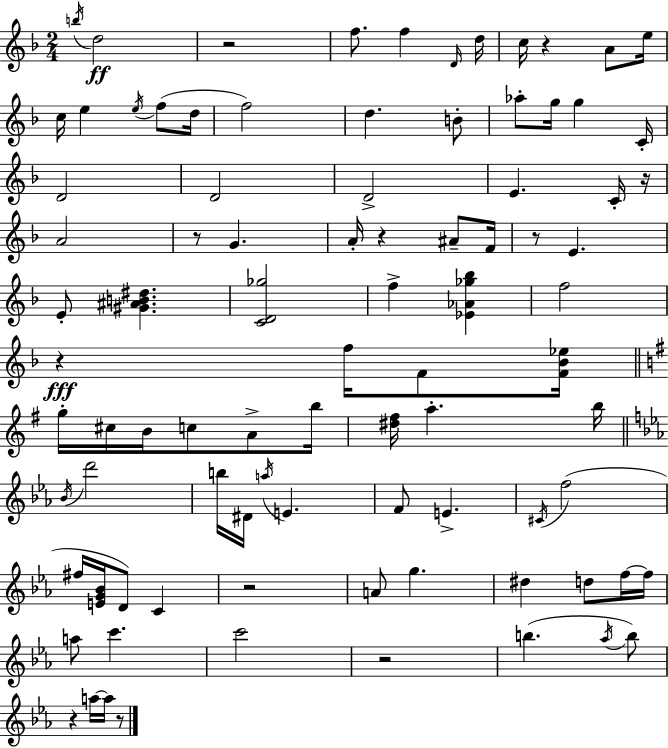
{
  \clef treble
  \numericTimeSignature
  \time 2/4
  \key f \major
  \acciaccatura { b''16 }\ff d''2 | r2 | f''8. f''4 \grace { d'16 } d''16 | c''16 r4 a'8 e''16 | \break c''16 e''4 \acciaccatura { e''16 }( f''8 d''16 | f''2) | d''4. b'8-. | aes''8-. g''16 g''4 c'16-. | \break d'2 | d'2 | d'2-> | e'4. c'16-. r16 | \break a'2 | r8 g'4. | a'16-. r4 ais'8-- f'16 | r8 e'4. | \break e'8-. <gis' ais' b' dis''>4. | <c' d' ges''>2 | f''4-> <ees' aes' ges'' bes''>4 | f''2 | \break r4\fff f''16 f'8 <f' bes' ees''>16 | \bar "||" \break \key e \minor g''16-. cis''16 b'16 c''8 a'8-> b''16 | <dis'' fis''>16 a''4.-. b''16 | \bar "||" \break \key c \minor \acciaccatura { bes'16 } d'''2 | b''16 dis'16 \acciaccatura { a''16 } e'4. | f'8 e'4.-> | \acciaccatura { cis'16 }( f''2 | \break fis''16 <e' g' bes'>16 d'8) c'4 | r2 | a'8 g''4. | dis''4 d''8 f''16~ f''16 | \break a''8 c'''4. | c'''2 | r2 | b''4.( \acciaccatura { aes''16 } b''8) | \break r4 a''16~ a''16 r8 | \bar "|."
}